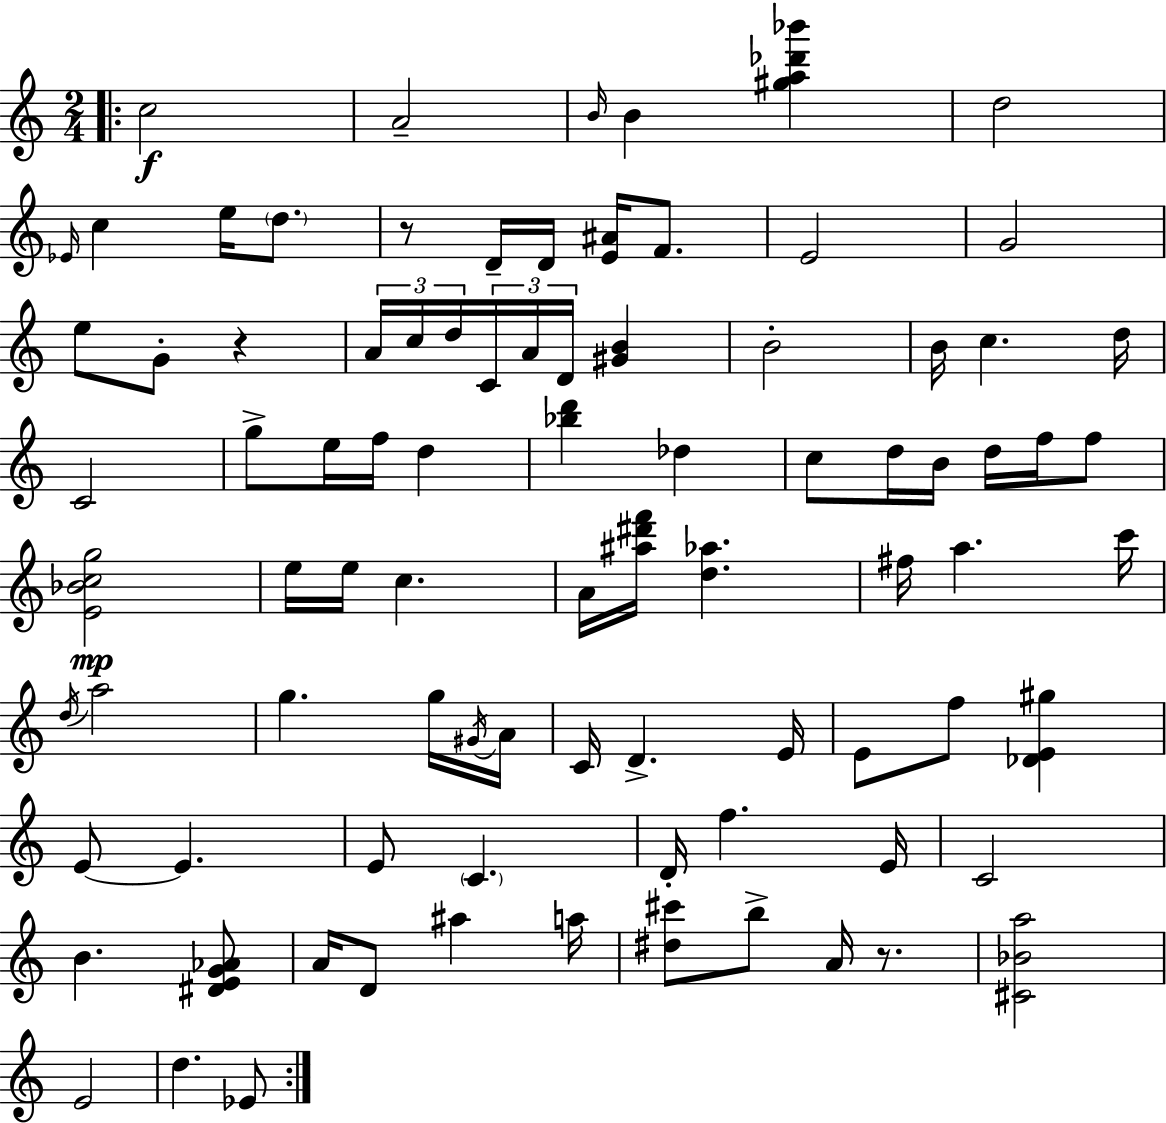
{
  \clef treble
  \numericTimeSignature
  \time 2/4
  \key a \minor
  \repeat volta 2 { \bar ".|:" c''2\f | a'2-- | \grace { b'16 } b'4 <gis'' a'' des''' bes'''>4 | d''2 | \break \grace { ees'16 } c''4 e''16 \parenthesize d''8. | r8 d'16-- d'16 <e' ais'>16 f'8. | e'2 | g'2 | \break e''8 g'8-. r4 | \tuplet 3/2 { a'16 c''16 d''16 } \tuplet 3/2 { c'16 a'16 d'16 } <gis' b'>4 | b'2-. | b'16 c''4. d''16 | \break c'2 | g''8-> e''16 f''16 d''4 | <bes'' d'''>4 des''4 | c''8 d''16 b'16 d''16 f''16 f''8 | \break <e' bes' c'' g''>2\mp | e''16 e''16 c''4. | a'16 <ais'' dis''' f'''>16 <d'' aes''>4. | fis''16 a''4. c'''16 | \break \acciaccatura { d''16 } a''2 | g''4. g''16 \acciaccatura { gis'16 } a'16 | c'16 d'4.-> e'16 | e'8 f''8 <des' e' gis''>4 | \break e'8~ e'4. | e'8 \parenthesize c'4. | d'16-. f''4. e'16 | c'2 | \break b'4. <dis' e' g' aes'>8 | a'16 d'8 ais''4 a''16 | <dis'' cis'''>8 b''8-> a'16 r8. | <cis' bes' a''>2 | \break e'2 | d''4. ees'8 | }
}